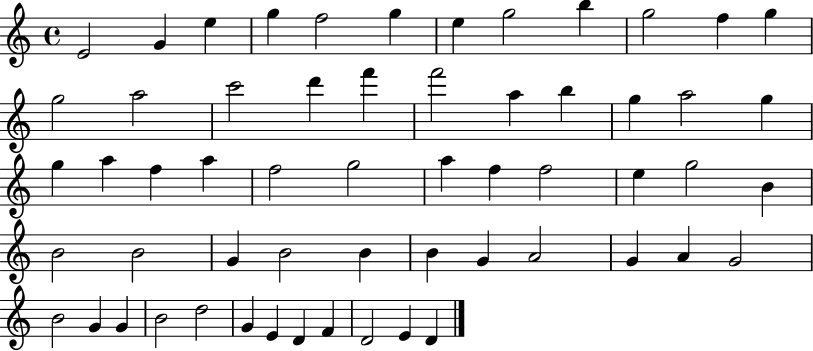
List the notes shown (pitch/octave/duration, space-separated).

E4/h G4/q E5/q G5/q F5/h G5/q E5/q G5/h B5/q G5/h F5/q G5/q G5/h A5/h C6/h D6/q F6/q F6/h A5/q B5/q G5/q A5/h G5/q G5/q A5/q F5/q A5/q F5/h G5/h A5/q F5/q F5/h E5/q G5/h B4/q B4/h B4/h G4/q B4/h B4/q B4/q G4/q A4/h G4/q A4/q G4/h B4/h G4/q G4/q B4/h D5/h G4/q E4/q D4/q F4/q D4/h E4/q D4/q